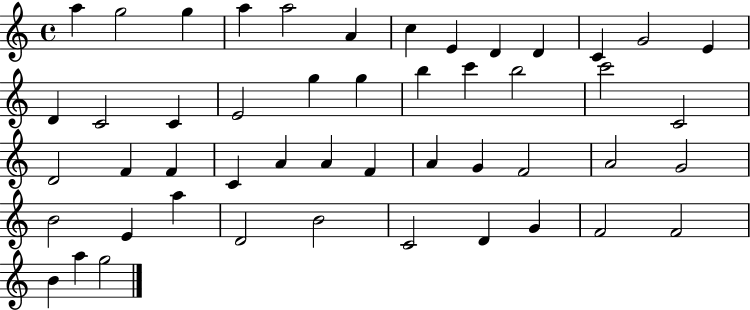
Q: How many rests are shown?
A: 0